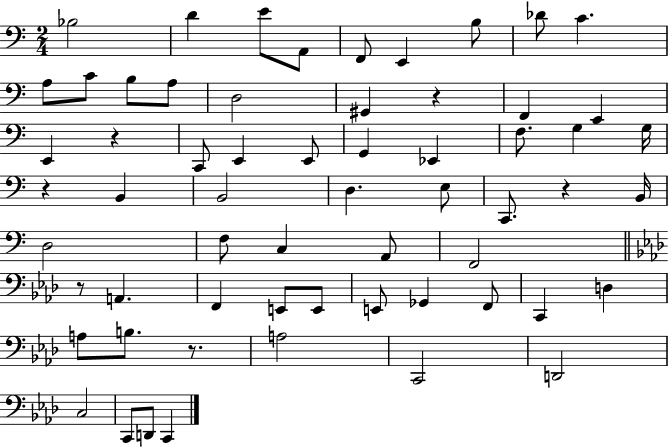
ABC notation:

X:1
T:
M:2/4
L:1/8
K:C clef=bass
_B,4 | D2 E A,, | F,, E,,2 B, | _D C3 |
A, C B, A, | D,4 | ^G,,2 z2 | F,,2 E,,2 |
E,,2 z2 | C,, E,,2 E,, | G,,2 _E,,2 | F,3/2 G,2 G,/2 |
z2 B,,2 | B,,4 | D,3 E, | C,,3/2 z2 B,,/2 |
D,4 | F, C,2 A,, | F,,4 ||
K:Fm clef=bass
z =A,,3 | F,,2 =E,, =E,, | =E,, _G,,2 F,, | C,,2 =D,2 |
=A, =B,3/2 z3/2 | =A,4 | C,,4 | =D,,4 |
C,4 | C,, =D,, C,,2 |]